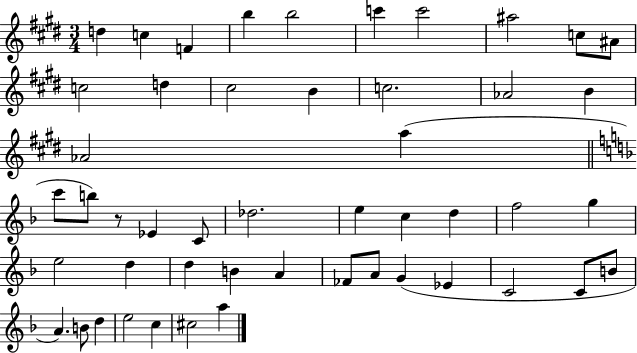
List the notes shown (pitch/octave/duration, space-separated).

D5/q C5/q F4/q B5/q B5/h C6/q C6/h A#5/h C5/e A#4/e C5/h D5/q C#5/h B4/q C5/h. Ab4/h B4/q Ab4/h A5/q C6/e B5/e R/e Eb4/q C4/e Db5/h. E5/q C5/q D5/q F5/h G5/q E5/h D5/q D5/q B4/q A4/q Fb4/e A4/e G4/q Eb4/q C4/h C4/e B4/e A4/q. B4/e D5/q E5/h C5/q C#5/h A5/q